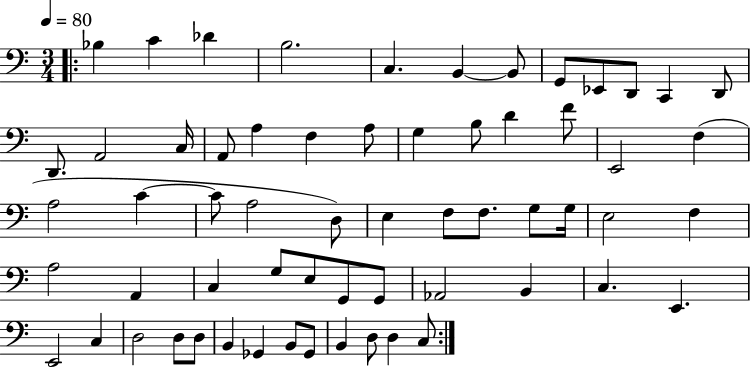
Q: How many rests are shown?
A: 0